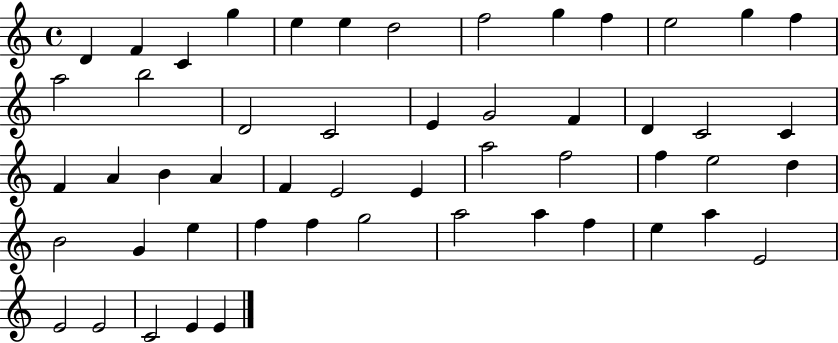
D4/q F4/q C4/q G5/q E5/q E5/q D5/h F5/h G5/q F5/q E5/h G5/q F5/q A5/h B5/h D4/h C4/h E4/q G4/h F4/q D4/q C4/h C4/q F4/q A4/q B4/q A4/q F4/q E4/h E4/q A5/h F5/h F5/q E5/h D5/q B4/h G4/q E5/q F5/q F5/q G5/h A5/h A5/q F5/q E5/q A5/q E4/h E4/h E4/h C4/h E4/q E4/q